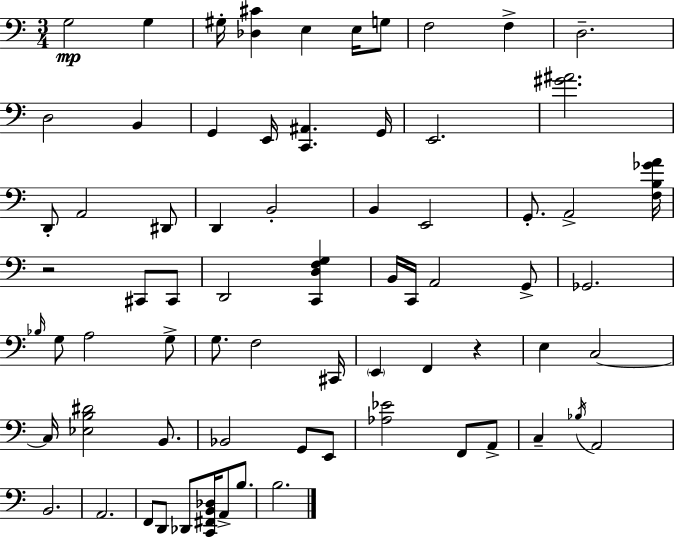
{
  \clef bass
  \numericTimeSignature
  \time 3/4
  \key c \major
  g2\mp g4 | gis16-. <des cis'>4 e4 e16 g8 | f2 f4-> | d2.-- | \break d2 b,4 | g,4 e,16 <c, ais,>4. g,16 | e,2. | <gis' ais'>2. | \break d,8-. a,2 dis,8 | d,4 b,2-. | b,4 e,2 | g,8.-. a,2-> <f b ges' a'>16 | \break r2 cis,8 cis,8 | d,2 <c, d f g>4 | b,16 c,16 a,2 g,8-> | ges,2. | \break \grace { bes16 } g8 a2 g8-> | g8. f2 cis,16 | \parenthesize e,4 f,4 r4 | e4 c2~ | \break c16 <ees b dis'>2 b,8. | bes,2 g,8 e,8 | <aes ees'>2 f,8 a,8-> | c4-- \acciaccatura { bes16 } a,2 | \break b,2. | a,2. | f,8 d,8 des,8 <c, fis, b, des>16 a,8-> b8. | b2. | \break \bar "|."
}